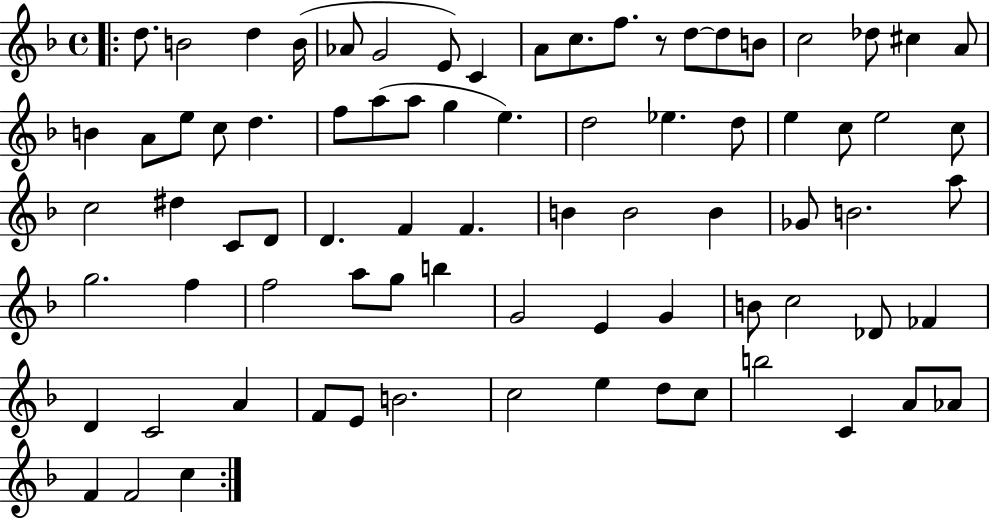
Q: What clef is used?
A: treble